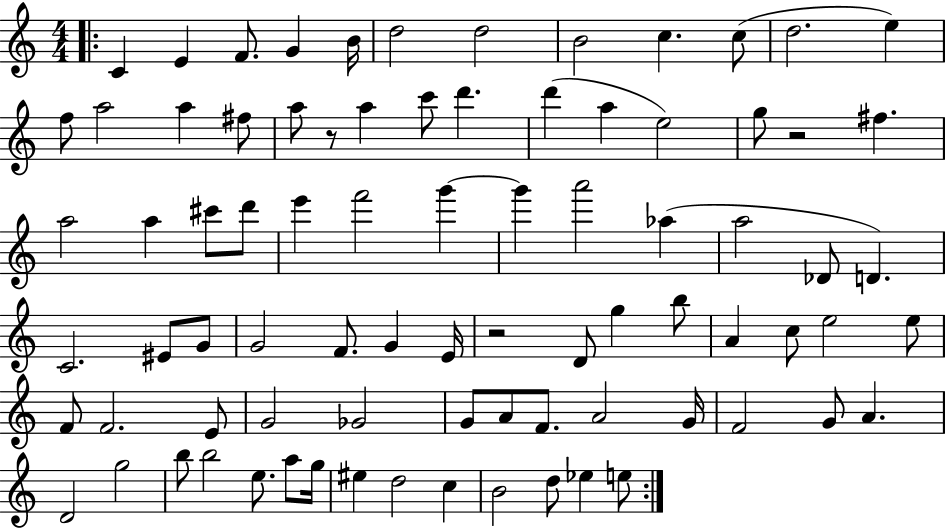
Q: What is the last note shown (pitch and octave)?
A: E5